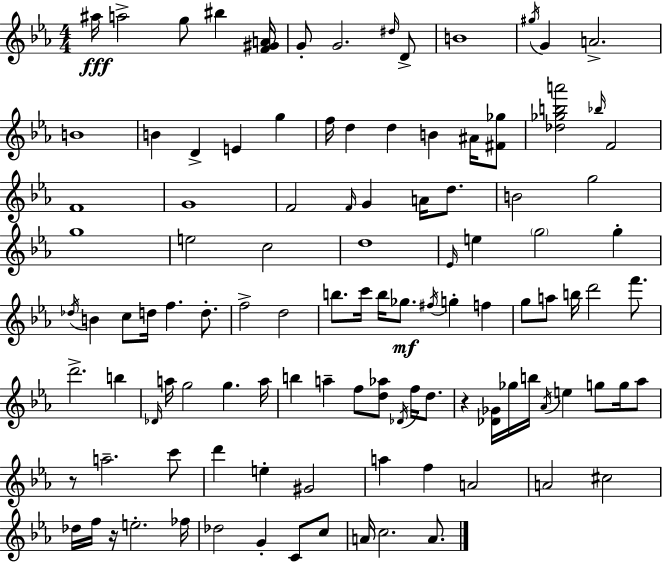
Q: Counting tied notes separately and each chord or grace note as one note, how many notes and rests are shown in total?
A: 110